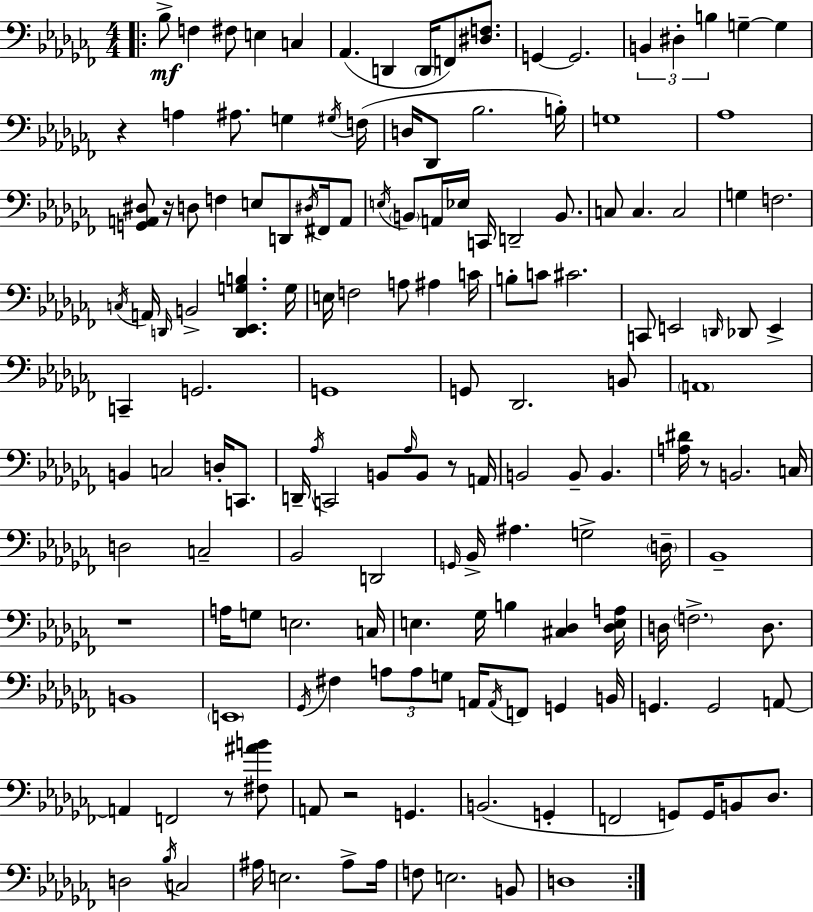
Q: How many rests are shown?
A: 7